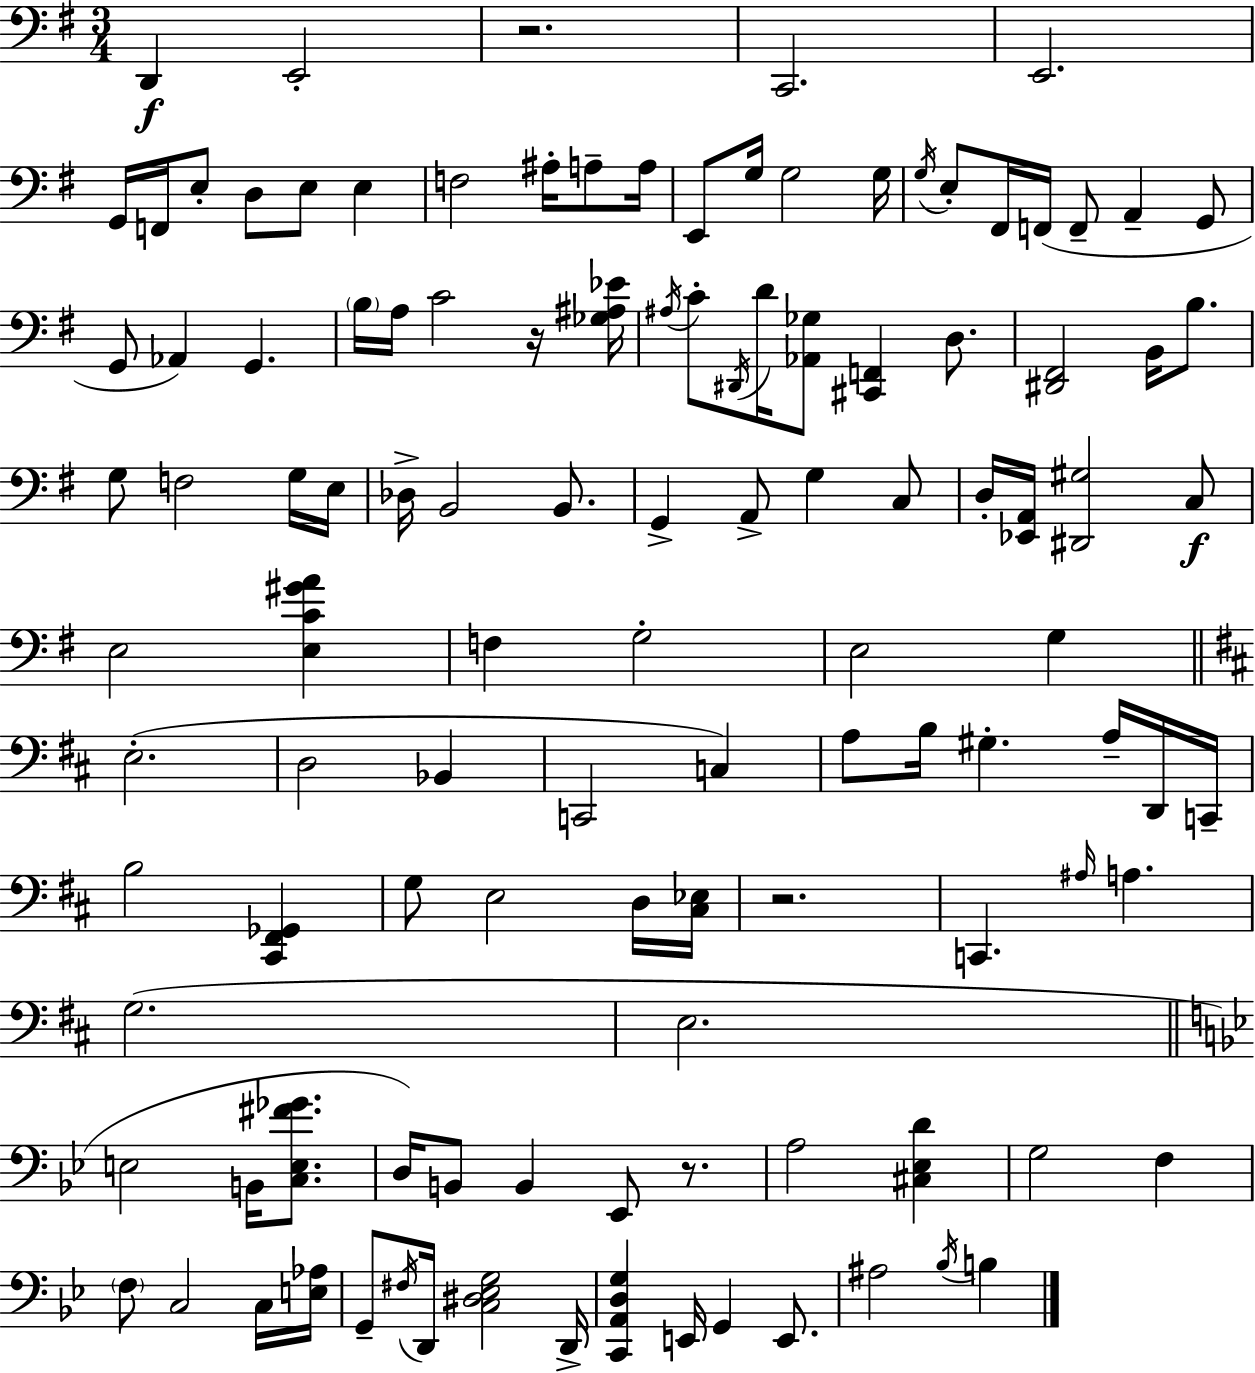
{
  \clef bass
  \numericTimeSignature
  \time 3/4
  \key e \minor
  d,4\f e,2-. | r2. | c,2. | e,2. | \break g,16 f,16 e8-. d8 e8 e4 | f2 ais16-. a8-- a16 | e,8 g16 g2 g16 | \acciaccatura { g16 } e8-. fis,16 f,16( f,8-- a,4-- g,8 | \break g,8 aes,4) g,4. | \parenthesize b16 a16 c'2 r16 <ges ais ees'>16 | \acciaccatura { ais16 } c'8-. \acciaccatura { dis,16 } d'16 <aes, ges>8 <cis, f,>4 d8. | <dis, fis,>2 b,16 b8. | \break g8 f2 g16 e16 | des16-> b,2 b,8. | g,4-> a,8-> g4 c8 | d16-. <ees, a,>16 <dis, gis>2 c8\f | \break e2 <e c' gis' a'>4 | f4 g2-. | e2 g4 | \bar "||" \break \key b \minor e2.-.( | d2 bes,4 | c,2 c4) | a8 b16 gis4.-. a16-- d,16 c,16-- | \break b2 <cis, fis, ges,>4 | g8 e2 d16 <cis ees>16 | r2. | c,4. \grace { ais16 } a4. | \break g2.( | e2. | \bar "||" \break \key g \minor e2 b,16 <c e fis' ges'>8. | d16) b,8 b,4 ees,8 r8. | a2 <cis ees d'>4 | g2 f4 | \break \parenthesize f8 c2 c16 <e aes>16 | g,8-- \acciaccatura { fis16 } d,16 <c dis ees g>2 d,16-> | <c, a, d g>4 e,16 g,4 e,8. | ais2 \acciaccatura { bes16 } b4 | \break \bar "|."
}